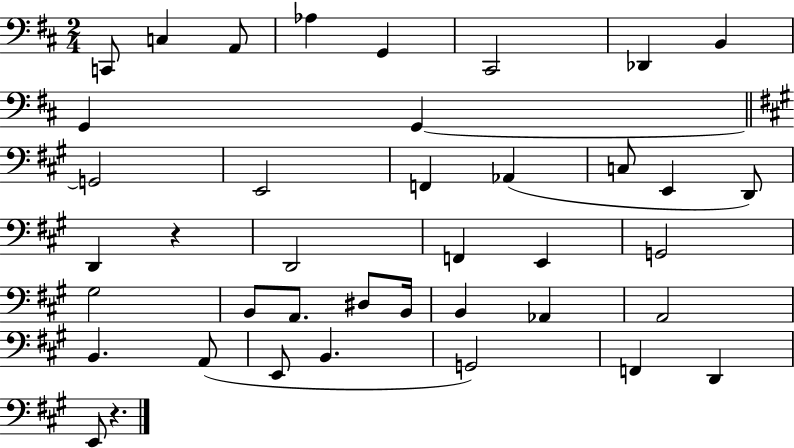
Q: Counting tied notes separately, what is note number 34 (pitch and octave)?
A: B2